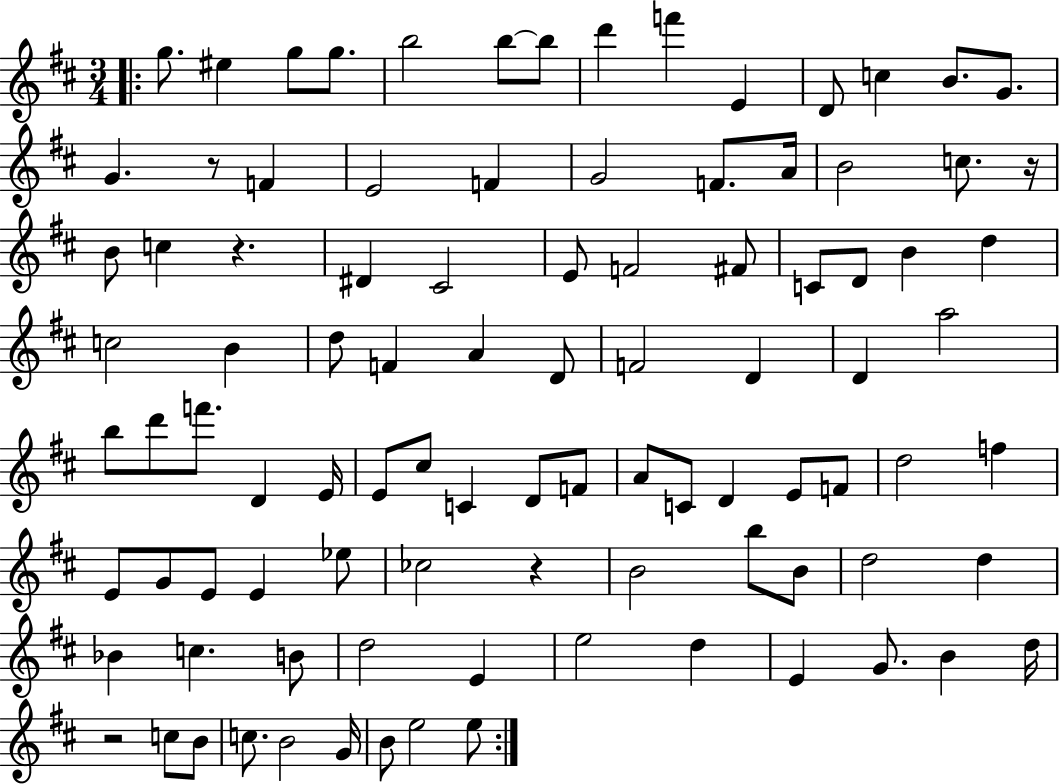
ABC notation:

X:1
T:
M:3/4
L:1/8
K:D
|: g3/2 ^e2 g g3/2 | b4 b- b | d'2 =f'2 E2 | D =c2 B3/2 G3/2 |
G3 z =F2 | E4 =F2 | G4 =F3/2 A/2 | B4 =c3/2 z/2 |
B =c2 z3 | ^D2 C4 | E =F4 ^F | =C D B2 d2 |
=c4 B2 | d =F2 A2 D | =F4 D2 | D2 a4 |
b d' =f'3/2 D2 E/2 | E c =C2 D =F | A =C D2 E =F | d4 =f2 |
E G E E2 _e | _c4 z2 | B4 b B | d4 d2 |
_B2 =c3 =B | d4 E2 | e4 d2 | E2 G3/2 B2 d/2 |
z4 =c B | =c3/2 B4 G/2 | B e4 e :|